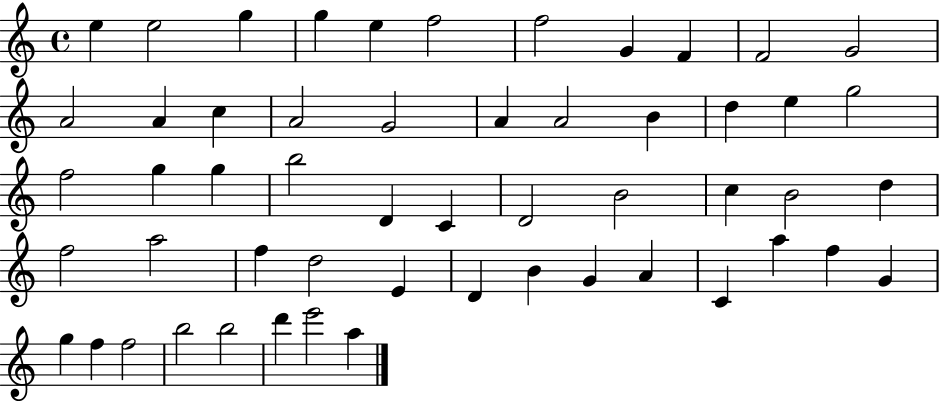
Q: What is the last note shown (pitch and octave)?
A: A5